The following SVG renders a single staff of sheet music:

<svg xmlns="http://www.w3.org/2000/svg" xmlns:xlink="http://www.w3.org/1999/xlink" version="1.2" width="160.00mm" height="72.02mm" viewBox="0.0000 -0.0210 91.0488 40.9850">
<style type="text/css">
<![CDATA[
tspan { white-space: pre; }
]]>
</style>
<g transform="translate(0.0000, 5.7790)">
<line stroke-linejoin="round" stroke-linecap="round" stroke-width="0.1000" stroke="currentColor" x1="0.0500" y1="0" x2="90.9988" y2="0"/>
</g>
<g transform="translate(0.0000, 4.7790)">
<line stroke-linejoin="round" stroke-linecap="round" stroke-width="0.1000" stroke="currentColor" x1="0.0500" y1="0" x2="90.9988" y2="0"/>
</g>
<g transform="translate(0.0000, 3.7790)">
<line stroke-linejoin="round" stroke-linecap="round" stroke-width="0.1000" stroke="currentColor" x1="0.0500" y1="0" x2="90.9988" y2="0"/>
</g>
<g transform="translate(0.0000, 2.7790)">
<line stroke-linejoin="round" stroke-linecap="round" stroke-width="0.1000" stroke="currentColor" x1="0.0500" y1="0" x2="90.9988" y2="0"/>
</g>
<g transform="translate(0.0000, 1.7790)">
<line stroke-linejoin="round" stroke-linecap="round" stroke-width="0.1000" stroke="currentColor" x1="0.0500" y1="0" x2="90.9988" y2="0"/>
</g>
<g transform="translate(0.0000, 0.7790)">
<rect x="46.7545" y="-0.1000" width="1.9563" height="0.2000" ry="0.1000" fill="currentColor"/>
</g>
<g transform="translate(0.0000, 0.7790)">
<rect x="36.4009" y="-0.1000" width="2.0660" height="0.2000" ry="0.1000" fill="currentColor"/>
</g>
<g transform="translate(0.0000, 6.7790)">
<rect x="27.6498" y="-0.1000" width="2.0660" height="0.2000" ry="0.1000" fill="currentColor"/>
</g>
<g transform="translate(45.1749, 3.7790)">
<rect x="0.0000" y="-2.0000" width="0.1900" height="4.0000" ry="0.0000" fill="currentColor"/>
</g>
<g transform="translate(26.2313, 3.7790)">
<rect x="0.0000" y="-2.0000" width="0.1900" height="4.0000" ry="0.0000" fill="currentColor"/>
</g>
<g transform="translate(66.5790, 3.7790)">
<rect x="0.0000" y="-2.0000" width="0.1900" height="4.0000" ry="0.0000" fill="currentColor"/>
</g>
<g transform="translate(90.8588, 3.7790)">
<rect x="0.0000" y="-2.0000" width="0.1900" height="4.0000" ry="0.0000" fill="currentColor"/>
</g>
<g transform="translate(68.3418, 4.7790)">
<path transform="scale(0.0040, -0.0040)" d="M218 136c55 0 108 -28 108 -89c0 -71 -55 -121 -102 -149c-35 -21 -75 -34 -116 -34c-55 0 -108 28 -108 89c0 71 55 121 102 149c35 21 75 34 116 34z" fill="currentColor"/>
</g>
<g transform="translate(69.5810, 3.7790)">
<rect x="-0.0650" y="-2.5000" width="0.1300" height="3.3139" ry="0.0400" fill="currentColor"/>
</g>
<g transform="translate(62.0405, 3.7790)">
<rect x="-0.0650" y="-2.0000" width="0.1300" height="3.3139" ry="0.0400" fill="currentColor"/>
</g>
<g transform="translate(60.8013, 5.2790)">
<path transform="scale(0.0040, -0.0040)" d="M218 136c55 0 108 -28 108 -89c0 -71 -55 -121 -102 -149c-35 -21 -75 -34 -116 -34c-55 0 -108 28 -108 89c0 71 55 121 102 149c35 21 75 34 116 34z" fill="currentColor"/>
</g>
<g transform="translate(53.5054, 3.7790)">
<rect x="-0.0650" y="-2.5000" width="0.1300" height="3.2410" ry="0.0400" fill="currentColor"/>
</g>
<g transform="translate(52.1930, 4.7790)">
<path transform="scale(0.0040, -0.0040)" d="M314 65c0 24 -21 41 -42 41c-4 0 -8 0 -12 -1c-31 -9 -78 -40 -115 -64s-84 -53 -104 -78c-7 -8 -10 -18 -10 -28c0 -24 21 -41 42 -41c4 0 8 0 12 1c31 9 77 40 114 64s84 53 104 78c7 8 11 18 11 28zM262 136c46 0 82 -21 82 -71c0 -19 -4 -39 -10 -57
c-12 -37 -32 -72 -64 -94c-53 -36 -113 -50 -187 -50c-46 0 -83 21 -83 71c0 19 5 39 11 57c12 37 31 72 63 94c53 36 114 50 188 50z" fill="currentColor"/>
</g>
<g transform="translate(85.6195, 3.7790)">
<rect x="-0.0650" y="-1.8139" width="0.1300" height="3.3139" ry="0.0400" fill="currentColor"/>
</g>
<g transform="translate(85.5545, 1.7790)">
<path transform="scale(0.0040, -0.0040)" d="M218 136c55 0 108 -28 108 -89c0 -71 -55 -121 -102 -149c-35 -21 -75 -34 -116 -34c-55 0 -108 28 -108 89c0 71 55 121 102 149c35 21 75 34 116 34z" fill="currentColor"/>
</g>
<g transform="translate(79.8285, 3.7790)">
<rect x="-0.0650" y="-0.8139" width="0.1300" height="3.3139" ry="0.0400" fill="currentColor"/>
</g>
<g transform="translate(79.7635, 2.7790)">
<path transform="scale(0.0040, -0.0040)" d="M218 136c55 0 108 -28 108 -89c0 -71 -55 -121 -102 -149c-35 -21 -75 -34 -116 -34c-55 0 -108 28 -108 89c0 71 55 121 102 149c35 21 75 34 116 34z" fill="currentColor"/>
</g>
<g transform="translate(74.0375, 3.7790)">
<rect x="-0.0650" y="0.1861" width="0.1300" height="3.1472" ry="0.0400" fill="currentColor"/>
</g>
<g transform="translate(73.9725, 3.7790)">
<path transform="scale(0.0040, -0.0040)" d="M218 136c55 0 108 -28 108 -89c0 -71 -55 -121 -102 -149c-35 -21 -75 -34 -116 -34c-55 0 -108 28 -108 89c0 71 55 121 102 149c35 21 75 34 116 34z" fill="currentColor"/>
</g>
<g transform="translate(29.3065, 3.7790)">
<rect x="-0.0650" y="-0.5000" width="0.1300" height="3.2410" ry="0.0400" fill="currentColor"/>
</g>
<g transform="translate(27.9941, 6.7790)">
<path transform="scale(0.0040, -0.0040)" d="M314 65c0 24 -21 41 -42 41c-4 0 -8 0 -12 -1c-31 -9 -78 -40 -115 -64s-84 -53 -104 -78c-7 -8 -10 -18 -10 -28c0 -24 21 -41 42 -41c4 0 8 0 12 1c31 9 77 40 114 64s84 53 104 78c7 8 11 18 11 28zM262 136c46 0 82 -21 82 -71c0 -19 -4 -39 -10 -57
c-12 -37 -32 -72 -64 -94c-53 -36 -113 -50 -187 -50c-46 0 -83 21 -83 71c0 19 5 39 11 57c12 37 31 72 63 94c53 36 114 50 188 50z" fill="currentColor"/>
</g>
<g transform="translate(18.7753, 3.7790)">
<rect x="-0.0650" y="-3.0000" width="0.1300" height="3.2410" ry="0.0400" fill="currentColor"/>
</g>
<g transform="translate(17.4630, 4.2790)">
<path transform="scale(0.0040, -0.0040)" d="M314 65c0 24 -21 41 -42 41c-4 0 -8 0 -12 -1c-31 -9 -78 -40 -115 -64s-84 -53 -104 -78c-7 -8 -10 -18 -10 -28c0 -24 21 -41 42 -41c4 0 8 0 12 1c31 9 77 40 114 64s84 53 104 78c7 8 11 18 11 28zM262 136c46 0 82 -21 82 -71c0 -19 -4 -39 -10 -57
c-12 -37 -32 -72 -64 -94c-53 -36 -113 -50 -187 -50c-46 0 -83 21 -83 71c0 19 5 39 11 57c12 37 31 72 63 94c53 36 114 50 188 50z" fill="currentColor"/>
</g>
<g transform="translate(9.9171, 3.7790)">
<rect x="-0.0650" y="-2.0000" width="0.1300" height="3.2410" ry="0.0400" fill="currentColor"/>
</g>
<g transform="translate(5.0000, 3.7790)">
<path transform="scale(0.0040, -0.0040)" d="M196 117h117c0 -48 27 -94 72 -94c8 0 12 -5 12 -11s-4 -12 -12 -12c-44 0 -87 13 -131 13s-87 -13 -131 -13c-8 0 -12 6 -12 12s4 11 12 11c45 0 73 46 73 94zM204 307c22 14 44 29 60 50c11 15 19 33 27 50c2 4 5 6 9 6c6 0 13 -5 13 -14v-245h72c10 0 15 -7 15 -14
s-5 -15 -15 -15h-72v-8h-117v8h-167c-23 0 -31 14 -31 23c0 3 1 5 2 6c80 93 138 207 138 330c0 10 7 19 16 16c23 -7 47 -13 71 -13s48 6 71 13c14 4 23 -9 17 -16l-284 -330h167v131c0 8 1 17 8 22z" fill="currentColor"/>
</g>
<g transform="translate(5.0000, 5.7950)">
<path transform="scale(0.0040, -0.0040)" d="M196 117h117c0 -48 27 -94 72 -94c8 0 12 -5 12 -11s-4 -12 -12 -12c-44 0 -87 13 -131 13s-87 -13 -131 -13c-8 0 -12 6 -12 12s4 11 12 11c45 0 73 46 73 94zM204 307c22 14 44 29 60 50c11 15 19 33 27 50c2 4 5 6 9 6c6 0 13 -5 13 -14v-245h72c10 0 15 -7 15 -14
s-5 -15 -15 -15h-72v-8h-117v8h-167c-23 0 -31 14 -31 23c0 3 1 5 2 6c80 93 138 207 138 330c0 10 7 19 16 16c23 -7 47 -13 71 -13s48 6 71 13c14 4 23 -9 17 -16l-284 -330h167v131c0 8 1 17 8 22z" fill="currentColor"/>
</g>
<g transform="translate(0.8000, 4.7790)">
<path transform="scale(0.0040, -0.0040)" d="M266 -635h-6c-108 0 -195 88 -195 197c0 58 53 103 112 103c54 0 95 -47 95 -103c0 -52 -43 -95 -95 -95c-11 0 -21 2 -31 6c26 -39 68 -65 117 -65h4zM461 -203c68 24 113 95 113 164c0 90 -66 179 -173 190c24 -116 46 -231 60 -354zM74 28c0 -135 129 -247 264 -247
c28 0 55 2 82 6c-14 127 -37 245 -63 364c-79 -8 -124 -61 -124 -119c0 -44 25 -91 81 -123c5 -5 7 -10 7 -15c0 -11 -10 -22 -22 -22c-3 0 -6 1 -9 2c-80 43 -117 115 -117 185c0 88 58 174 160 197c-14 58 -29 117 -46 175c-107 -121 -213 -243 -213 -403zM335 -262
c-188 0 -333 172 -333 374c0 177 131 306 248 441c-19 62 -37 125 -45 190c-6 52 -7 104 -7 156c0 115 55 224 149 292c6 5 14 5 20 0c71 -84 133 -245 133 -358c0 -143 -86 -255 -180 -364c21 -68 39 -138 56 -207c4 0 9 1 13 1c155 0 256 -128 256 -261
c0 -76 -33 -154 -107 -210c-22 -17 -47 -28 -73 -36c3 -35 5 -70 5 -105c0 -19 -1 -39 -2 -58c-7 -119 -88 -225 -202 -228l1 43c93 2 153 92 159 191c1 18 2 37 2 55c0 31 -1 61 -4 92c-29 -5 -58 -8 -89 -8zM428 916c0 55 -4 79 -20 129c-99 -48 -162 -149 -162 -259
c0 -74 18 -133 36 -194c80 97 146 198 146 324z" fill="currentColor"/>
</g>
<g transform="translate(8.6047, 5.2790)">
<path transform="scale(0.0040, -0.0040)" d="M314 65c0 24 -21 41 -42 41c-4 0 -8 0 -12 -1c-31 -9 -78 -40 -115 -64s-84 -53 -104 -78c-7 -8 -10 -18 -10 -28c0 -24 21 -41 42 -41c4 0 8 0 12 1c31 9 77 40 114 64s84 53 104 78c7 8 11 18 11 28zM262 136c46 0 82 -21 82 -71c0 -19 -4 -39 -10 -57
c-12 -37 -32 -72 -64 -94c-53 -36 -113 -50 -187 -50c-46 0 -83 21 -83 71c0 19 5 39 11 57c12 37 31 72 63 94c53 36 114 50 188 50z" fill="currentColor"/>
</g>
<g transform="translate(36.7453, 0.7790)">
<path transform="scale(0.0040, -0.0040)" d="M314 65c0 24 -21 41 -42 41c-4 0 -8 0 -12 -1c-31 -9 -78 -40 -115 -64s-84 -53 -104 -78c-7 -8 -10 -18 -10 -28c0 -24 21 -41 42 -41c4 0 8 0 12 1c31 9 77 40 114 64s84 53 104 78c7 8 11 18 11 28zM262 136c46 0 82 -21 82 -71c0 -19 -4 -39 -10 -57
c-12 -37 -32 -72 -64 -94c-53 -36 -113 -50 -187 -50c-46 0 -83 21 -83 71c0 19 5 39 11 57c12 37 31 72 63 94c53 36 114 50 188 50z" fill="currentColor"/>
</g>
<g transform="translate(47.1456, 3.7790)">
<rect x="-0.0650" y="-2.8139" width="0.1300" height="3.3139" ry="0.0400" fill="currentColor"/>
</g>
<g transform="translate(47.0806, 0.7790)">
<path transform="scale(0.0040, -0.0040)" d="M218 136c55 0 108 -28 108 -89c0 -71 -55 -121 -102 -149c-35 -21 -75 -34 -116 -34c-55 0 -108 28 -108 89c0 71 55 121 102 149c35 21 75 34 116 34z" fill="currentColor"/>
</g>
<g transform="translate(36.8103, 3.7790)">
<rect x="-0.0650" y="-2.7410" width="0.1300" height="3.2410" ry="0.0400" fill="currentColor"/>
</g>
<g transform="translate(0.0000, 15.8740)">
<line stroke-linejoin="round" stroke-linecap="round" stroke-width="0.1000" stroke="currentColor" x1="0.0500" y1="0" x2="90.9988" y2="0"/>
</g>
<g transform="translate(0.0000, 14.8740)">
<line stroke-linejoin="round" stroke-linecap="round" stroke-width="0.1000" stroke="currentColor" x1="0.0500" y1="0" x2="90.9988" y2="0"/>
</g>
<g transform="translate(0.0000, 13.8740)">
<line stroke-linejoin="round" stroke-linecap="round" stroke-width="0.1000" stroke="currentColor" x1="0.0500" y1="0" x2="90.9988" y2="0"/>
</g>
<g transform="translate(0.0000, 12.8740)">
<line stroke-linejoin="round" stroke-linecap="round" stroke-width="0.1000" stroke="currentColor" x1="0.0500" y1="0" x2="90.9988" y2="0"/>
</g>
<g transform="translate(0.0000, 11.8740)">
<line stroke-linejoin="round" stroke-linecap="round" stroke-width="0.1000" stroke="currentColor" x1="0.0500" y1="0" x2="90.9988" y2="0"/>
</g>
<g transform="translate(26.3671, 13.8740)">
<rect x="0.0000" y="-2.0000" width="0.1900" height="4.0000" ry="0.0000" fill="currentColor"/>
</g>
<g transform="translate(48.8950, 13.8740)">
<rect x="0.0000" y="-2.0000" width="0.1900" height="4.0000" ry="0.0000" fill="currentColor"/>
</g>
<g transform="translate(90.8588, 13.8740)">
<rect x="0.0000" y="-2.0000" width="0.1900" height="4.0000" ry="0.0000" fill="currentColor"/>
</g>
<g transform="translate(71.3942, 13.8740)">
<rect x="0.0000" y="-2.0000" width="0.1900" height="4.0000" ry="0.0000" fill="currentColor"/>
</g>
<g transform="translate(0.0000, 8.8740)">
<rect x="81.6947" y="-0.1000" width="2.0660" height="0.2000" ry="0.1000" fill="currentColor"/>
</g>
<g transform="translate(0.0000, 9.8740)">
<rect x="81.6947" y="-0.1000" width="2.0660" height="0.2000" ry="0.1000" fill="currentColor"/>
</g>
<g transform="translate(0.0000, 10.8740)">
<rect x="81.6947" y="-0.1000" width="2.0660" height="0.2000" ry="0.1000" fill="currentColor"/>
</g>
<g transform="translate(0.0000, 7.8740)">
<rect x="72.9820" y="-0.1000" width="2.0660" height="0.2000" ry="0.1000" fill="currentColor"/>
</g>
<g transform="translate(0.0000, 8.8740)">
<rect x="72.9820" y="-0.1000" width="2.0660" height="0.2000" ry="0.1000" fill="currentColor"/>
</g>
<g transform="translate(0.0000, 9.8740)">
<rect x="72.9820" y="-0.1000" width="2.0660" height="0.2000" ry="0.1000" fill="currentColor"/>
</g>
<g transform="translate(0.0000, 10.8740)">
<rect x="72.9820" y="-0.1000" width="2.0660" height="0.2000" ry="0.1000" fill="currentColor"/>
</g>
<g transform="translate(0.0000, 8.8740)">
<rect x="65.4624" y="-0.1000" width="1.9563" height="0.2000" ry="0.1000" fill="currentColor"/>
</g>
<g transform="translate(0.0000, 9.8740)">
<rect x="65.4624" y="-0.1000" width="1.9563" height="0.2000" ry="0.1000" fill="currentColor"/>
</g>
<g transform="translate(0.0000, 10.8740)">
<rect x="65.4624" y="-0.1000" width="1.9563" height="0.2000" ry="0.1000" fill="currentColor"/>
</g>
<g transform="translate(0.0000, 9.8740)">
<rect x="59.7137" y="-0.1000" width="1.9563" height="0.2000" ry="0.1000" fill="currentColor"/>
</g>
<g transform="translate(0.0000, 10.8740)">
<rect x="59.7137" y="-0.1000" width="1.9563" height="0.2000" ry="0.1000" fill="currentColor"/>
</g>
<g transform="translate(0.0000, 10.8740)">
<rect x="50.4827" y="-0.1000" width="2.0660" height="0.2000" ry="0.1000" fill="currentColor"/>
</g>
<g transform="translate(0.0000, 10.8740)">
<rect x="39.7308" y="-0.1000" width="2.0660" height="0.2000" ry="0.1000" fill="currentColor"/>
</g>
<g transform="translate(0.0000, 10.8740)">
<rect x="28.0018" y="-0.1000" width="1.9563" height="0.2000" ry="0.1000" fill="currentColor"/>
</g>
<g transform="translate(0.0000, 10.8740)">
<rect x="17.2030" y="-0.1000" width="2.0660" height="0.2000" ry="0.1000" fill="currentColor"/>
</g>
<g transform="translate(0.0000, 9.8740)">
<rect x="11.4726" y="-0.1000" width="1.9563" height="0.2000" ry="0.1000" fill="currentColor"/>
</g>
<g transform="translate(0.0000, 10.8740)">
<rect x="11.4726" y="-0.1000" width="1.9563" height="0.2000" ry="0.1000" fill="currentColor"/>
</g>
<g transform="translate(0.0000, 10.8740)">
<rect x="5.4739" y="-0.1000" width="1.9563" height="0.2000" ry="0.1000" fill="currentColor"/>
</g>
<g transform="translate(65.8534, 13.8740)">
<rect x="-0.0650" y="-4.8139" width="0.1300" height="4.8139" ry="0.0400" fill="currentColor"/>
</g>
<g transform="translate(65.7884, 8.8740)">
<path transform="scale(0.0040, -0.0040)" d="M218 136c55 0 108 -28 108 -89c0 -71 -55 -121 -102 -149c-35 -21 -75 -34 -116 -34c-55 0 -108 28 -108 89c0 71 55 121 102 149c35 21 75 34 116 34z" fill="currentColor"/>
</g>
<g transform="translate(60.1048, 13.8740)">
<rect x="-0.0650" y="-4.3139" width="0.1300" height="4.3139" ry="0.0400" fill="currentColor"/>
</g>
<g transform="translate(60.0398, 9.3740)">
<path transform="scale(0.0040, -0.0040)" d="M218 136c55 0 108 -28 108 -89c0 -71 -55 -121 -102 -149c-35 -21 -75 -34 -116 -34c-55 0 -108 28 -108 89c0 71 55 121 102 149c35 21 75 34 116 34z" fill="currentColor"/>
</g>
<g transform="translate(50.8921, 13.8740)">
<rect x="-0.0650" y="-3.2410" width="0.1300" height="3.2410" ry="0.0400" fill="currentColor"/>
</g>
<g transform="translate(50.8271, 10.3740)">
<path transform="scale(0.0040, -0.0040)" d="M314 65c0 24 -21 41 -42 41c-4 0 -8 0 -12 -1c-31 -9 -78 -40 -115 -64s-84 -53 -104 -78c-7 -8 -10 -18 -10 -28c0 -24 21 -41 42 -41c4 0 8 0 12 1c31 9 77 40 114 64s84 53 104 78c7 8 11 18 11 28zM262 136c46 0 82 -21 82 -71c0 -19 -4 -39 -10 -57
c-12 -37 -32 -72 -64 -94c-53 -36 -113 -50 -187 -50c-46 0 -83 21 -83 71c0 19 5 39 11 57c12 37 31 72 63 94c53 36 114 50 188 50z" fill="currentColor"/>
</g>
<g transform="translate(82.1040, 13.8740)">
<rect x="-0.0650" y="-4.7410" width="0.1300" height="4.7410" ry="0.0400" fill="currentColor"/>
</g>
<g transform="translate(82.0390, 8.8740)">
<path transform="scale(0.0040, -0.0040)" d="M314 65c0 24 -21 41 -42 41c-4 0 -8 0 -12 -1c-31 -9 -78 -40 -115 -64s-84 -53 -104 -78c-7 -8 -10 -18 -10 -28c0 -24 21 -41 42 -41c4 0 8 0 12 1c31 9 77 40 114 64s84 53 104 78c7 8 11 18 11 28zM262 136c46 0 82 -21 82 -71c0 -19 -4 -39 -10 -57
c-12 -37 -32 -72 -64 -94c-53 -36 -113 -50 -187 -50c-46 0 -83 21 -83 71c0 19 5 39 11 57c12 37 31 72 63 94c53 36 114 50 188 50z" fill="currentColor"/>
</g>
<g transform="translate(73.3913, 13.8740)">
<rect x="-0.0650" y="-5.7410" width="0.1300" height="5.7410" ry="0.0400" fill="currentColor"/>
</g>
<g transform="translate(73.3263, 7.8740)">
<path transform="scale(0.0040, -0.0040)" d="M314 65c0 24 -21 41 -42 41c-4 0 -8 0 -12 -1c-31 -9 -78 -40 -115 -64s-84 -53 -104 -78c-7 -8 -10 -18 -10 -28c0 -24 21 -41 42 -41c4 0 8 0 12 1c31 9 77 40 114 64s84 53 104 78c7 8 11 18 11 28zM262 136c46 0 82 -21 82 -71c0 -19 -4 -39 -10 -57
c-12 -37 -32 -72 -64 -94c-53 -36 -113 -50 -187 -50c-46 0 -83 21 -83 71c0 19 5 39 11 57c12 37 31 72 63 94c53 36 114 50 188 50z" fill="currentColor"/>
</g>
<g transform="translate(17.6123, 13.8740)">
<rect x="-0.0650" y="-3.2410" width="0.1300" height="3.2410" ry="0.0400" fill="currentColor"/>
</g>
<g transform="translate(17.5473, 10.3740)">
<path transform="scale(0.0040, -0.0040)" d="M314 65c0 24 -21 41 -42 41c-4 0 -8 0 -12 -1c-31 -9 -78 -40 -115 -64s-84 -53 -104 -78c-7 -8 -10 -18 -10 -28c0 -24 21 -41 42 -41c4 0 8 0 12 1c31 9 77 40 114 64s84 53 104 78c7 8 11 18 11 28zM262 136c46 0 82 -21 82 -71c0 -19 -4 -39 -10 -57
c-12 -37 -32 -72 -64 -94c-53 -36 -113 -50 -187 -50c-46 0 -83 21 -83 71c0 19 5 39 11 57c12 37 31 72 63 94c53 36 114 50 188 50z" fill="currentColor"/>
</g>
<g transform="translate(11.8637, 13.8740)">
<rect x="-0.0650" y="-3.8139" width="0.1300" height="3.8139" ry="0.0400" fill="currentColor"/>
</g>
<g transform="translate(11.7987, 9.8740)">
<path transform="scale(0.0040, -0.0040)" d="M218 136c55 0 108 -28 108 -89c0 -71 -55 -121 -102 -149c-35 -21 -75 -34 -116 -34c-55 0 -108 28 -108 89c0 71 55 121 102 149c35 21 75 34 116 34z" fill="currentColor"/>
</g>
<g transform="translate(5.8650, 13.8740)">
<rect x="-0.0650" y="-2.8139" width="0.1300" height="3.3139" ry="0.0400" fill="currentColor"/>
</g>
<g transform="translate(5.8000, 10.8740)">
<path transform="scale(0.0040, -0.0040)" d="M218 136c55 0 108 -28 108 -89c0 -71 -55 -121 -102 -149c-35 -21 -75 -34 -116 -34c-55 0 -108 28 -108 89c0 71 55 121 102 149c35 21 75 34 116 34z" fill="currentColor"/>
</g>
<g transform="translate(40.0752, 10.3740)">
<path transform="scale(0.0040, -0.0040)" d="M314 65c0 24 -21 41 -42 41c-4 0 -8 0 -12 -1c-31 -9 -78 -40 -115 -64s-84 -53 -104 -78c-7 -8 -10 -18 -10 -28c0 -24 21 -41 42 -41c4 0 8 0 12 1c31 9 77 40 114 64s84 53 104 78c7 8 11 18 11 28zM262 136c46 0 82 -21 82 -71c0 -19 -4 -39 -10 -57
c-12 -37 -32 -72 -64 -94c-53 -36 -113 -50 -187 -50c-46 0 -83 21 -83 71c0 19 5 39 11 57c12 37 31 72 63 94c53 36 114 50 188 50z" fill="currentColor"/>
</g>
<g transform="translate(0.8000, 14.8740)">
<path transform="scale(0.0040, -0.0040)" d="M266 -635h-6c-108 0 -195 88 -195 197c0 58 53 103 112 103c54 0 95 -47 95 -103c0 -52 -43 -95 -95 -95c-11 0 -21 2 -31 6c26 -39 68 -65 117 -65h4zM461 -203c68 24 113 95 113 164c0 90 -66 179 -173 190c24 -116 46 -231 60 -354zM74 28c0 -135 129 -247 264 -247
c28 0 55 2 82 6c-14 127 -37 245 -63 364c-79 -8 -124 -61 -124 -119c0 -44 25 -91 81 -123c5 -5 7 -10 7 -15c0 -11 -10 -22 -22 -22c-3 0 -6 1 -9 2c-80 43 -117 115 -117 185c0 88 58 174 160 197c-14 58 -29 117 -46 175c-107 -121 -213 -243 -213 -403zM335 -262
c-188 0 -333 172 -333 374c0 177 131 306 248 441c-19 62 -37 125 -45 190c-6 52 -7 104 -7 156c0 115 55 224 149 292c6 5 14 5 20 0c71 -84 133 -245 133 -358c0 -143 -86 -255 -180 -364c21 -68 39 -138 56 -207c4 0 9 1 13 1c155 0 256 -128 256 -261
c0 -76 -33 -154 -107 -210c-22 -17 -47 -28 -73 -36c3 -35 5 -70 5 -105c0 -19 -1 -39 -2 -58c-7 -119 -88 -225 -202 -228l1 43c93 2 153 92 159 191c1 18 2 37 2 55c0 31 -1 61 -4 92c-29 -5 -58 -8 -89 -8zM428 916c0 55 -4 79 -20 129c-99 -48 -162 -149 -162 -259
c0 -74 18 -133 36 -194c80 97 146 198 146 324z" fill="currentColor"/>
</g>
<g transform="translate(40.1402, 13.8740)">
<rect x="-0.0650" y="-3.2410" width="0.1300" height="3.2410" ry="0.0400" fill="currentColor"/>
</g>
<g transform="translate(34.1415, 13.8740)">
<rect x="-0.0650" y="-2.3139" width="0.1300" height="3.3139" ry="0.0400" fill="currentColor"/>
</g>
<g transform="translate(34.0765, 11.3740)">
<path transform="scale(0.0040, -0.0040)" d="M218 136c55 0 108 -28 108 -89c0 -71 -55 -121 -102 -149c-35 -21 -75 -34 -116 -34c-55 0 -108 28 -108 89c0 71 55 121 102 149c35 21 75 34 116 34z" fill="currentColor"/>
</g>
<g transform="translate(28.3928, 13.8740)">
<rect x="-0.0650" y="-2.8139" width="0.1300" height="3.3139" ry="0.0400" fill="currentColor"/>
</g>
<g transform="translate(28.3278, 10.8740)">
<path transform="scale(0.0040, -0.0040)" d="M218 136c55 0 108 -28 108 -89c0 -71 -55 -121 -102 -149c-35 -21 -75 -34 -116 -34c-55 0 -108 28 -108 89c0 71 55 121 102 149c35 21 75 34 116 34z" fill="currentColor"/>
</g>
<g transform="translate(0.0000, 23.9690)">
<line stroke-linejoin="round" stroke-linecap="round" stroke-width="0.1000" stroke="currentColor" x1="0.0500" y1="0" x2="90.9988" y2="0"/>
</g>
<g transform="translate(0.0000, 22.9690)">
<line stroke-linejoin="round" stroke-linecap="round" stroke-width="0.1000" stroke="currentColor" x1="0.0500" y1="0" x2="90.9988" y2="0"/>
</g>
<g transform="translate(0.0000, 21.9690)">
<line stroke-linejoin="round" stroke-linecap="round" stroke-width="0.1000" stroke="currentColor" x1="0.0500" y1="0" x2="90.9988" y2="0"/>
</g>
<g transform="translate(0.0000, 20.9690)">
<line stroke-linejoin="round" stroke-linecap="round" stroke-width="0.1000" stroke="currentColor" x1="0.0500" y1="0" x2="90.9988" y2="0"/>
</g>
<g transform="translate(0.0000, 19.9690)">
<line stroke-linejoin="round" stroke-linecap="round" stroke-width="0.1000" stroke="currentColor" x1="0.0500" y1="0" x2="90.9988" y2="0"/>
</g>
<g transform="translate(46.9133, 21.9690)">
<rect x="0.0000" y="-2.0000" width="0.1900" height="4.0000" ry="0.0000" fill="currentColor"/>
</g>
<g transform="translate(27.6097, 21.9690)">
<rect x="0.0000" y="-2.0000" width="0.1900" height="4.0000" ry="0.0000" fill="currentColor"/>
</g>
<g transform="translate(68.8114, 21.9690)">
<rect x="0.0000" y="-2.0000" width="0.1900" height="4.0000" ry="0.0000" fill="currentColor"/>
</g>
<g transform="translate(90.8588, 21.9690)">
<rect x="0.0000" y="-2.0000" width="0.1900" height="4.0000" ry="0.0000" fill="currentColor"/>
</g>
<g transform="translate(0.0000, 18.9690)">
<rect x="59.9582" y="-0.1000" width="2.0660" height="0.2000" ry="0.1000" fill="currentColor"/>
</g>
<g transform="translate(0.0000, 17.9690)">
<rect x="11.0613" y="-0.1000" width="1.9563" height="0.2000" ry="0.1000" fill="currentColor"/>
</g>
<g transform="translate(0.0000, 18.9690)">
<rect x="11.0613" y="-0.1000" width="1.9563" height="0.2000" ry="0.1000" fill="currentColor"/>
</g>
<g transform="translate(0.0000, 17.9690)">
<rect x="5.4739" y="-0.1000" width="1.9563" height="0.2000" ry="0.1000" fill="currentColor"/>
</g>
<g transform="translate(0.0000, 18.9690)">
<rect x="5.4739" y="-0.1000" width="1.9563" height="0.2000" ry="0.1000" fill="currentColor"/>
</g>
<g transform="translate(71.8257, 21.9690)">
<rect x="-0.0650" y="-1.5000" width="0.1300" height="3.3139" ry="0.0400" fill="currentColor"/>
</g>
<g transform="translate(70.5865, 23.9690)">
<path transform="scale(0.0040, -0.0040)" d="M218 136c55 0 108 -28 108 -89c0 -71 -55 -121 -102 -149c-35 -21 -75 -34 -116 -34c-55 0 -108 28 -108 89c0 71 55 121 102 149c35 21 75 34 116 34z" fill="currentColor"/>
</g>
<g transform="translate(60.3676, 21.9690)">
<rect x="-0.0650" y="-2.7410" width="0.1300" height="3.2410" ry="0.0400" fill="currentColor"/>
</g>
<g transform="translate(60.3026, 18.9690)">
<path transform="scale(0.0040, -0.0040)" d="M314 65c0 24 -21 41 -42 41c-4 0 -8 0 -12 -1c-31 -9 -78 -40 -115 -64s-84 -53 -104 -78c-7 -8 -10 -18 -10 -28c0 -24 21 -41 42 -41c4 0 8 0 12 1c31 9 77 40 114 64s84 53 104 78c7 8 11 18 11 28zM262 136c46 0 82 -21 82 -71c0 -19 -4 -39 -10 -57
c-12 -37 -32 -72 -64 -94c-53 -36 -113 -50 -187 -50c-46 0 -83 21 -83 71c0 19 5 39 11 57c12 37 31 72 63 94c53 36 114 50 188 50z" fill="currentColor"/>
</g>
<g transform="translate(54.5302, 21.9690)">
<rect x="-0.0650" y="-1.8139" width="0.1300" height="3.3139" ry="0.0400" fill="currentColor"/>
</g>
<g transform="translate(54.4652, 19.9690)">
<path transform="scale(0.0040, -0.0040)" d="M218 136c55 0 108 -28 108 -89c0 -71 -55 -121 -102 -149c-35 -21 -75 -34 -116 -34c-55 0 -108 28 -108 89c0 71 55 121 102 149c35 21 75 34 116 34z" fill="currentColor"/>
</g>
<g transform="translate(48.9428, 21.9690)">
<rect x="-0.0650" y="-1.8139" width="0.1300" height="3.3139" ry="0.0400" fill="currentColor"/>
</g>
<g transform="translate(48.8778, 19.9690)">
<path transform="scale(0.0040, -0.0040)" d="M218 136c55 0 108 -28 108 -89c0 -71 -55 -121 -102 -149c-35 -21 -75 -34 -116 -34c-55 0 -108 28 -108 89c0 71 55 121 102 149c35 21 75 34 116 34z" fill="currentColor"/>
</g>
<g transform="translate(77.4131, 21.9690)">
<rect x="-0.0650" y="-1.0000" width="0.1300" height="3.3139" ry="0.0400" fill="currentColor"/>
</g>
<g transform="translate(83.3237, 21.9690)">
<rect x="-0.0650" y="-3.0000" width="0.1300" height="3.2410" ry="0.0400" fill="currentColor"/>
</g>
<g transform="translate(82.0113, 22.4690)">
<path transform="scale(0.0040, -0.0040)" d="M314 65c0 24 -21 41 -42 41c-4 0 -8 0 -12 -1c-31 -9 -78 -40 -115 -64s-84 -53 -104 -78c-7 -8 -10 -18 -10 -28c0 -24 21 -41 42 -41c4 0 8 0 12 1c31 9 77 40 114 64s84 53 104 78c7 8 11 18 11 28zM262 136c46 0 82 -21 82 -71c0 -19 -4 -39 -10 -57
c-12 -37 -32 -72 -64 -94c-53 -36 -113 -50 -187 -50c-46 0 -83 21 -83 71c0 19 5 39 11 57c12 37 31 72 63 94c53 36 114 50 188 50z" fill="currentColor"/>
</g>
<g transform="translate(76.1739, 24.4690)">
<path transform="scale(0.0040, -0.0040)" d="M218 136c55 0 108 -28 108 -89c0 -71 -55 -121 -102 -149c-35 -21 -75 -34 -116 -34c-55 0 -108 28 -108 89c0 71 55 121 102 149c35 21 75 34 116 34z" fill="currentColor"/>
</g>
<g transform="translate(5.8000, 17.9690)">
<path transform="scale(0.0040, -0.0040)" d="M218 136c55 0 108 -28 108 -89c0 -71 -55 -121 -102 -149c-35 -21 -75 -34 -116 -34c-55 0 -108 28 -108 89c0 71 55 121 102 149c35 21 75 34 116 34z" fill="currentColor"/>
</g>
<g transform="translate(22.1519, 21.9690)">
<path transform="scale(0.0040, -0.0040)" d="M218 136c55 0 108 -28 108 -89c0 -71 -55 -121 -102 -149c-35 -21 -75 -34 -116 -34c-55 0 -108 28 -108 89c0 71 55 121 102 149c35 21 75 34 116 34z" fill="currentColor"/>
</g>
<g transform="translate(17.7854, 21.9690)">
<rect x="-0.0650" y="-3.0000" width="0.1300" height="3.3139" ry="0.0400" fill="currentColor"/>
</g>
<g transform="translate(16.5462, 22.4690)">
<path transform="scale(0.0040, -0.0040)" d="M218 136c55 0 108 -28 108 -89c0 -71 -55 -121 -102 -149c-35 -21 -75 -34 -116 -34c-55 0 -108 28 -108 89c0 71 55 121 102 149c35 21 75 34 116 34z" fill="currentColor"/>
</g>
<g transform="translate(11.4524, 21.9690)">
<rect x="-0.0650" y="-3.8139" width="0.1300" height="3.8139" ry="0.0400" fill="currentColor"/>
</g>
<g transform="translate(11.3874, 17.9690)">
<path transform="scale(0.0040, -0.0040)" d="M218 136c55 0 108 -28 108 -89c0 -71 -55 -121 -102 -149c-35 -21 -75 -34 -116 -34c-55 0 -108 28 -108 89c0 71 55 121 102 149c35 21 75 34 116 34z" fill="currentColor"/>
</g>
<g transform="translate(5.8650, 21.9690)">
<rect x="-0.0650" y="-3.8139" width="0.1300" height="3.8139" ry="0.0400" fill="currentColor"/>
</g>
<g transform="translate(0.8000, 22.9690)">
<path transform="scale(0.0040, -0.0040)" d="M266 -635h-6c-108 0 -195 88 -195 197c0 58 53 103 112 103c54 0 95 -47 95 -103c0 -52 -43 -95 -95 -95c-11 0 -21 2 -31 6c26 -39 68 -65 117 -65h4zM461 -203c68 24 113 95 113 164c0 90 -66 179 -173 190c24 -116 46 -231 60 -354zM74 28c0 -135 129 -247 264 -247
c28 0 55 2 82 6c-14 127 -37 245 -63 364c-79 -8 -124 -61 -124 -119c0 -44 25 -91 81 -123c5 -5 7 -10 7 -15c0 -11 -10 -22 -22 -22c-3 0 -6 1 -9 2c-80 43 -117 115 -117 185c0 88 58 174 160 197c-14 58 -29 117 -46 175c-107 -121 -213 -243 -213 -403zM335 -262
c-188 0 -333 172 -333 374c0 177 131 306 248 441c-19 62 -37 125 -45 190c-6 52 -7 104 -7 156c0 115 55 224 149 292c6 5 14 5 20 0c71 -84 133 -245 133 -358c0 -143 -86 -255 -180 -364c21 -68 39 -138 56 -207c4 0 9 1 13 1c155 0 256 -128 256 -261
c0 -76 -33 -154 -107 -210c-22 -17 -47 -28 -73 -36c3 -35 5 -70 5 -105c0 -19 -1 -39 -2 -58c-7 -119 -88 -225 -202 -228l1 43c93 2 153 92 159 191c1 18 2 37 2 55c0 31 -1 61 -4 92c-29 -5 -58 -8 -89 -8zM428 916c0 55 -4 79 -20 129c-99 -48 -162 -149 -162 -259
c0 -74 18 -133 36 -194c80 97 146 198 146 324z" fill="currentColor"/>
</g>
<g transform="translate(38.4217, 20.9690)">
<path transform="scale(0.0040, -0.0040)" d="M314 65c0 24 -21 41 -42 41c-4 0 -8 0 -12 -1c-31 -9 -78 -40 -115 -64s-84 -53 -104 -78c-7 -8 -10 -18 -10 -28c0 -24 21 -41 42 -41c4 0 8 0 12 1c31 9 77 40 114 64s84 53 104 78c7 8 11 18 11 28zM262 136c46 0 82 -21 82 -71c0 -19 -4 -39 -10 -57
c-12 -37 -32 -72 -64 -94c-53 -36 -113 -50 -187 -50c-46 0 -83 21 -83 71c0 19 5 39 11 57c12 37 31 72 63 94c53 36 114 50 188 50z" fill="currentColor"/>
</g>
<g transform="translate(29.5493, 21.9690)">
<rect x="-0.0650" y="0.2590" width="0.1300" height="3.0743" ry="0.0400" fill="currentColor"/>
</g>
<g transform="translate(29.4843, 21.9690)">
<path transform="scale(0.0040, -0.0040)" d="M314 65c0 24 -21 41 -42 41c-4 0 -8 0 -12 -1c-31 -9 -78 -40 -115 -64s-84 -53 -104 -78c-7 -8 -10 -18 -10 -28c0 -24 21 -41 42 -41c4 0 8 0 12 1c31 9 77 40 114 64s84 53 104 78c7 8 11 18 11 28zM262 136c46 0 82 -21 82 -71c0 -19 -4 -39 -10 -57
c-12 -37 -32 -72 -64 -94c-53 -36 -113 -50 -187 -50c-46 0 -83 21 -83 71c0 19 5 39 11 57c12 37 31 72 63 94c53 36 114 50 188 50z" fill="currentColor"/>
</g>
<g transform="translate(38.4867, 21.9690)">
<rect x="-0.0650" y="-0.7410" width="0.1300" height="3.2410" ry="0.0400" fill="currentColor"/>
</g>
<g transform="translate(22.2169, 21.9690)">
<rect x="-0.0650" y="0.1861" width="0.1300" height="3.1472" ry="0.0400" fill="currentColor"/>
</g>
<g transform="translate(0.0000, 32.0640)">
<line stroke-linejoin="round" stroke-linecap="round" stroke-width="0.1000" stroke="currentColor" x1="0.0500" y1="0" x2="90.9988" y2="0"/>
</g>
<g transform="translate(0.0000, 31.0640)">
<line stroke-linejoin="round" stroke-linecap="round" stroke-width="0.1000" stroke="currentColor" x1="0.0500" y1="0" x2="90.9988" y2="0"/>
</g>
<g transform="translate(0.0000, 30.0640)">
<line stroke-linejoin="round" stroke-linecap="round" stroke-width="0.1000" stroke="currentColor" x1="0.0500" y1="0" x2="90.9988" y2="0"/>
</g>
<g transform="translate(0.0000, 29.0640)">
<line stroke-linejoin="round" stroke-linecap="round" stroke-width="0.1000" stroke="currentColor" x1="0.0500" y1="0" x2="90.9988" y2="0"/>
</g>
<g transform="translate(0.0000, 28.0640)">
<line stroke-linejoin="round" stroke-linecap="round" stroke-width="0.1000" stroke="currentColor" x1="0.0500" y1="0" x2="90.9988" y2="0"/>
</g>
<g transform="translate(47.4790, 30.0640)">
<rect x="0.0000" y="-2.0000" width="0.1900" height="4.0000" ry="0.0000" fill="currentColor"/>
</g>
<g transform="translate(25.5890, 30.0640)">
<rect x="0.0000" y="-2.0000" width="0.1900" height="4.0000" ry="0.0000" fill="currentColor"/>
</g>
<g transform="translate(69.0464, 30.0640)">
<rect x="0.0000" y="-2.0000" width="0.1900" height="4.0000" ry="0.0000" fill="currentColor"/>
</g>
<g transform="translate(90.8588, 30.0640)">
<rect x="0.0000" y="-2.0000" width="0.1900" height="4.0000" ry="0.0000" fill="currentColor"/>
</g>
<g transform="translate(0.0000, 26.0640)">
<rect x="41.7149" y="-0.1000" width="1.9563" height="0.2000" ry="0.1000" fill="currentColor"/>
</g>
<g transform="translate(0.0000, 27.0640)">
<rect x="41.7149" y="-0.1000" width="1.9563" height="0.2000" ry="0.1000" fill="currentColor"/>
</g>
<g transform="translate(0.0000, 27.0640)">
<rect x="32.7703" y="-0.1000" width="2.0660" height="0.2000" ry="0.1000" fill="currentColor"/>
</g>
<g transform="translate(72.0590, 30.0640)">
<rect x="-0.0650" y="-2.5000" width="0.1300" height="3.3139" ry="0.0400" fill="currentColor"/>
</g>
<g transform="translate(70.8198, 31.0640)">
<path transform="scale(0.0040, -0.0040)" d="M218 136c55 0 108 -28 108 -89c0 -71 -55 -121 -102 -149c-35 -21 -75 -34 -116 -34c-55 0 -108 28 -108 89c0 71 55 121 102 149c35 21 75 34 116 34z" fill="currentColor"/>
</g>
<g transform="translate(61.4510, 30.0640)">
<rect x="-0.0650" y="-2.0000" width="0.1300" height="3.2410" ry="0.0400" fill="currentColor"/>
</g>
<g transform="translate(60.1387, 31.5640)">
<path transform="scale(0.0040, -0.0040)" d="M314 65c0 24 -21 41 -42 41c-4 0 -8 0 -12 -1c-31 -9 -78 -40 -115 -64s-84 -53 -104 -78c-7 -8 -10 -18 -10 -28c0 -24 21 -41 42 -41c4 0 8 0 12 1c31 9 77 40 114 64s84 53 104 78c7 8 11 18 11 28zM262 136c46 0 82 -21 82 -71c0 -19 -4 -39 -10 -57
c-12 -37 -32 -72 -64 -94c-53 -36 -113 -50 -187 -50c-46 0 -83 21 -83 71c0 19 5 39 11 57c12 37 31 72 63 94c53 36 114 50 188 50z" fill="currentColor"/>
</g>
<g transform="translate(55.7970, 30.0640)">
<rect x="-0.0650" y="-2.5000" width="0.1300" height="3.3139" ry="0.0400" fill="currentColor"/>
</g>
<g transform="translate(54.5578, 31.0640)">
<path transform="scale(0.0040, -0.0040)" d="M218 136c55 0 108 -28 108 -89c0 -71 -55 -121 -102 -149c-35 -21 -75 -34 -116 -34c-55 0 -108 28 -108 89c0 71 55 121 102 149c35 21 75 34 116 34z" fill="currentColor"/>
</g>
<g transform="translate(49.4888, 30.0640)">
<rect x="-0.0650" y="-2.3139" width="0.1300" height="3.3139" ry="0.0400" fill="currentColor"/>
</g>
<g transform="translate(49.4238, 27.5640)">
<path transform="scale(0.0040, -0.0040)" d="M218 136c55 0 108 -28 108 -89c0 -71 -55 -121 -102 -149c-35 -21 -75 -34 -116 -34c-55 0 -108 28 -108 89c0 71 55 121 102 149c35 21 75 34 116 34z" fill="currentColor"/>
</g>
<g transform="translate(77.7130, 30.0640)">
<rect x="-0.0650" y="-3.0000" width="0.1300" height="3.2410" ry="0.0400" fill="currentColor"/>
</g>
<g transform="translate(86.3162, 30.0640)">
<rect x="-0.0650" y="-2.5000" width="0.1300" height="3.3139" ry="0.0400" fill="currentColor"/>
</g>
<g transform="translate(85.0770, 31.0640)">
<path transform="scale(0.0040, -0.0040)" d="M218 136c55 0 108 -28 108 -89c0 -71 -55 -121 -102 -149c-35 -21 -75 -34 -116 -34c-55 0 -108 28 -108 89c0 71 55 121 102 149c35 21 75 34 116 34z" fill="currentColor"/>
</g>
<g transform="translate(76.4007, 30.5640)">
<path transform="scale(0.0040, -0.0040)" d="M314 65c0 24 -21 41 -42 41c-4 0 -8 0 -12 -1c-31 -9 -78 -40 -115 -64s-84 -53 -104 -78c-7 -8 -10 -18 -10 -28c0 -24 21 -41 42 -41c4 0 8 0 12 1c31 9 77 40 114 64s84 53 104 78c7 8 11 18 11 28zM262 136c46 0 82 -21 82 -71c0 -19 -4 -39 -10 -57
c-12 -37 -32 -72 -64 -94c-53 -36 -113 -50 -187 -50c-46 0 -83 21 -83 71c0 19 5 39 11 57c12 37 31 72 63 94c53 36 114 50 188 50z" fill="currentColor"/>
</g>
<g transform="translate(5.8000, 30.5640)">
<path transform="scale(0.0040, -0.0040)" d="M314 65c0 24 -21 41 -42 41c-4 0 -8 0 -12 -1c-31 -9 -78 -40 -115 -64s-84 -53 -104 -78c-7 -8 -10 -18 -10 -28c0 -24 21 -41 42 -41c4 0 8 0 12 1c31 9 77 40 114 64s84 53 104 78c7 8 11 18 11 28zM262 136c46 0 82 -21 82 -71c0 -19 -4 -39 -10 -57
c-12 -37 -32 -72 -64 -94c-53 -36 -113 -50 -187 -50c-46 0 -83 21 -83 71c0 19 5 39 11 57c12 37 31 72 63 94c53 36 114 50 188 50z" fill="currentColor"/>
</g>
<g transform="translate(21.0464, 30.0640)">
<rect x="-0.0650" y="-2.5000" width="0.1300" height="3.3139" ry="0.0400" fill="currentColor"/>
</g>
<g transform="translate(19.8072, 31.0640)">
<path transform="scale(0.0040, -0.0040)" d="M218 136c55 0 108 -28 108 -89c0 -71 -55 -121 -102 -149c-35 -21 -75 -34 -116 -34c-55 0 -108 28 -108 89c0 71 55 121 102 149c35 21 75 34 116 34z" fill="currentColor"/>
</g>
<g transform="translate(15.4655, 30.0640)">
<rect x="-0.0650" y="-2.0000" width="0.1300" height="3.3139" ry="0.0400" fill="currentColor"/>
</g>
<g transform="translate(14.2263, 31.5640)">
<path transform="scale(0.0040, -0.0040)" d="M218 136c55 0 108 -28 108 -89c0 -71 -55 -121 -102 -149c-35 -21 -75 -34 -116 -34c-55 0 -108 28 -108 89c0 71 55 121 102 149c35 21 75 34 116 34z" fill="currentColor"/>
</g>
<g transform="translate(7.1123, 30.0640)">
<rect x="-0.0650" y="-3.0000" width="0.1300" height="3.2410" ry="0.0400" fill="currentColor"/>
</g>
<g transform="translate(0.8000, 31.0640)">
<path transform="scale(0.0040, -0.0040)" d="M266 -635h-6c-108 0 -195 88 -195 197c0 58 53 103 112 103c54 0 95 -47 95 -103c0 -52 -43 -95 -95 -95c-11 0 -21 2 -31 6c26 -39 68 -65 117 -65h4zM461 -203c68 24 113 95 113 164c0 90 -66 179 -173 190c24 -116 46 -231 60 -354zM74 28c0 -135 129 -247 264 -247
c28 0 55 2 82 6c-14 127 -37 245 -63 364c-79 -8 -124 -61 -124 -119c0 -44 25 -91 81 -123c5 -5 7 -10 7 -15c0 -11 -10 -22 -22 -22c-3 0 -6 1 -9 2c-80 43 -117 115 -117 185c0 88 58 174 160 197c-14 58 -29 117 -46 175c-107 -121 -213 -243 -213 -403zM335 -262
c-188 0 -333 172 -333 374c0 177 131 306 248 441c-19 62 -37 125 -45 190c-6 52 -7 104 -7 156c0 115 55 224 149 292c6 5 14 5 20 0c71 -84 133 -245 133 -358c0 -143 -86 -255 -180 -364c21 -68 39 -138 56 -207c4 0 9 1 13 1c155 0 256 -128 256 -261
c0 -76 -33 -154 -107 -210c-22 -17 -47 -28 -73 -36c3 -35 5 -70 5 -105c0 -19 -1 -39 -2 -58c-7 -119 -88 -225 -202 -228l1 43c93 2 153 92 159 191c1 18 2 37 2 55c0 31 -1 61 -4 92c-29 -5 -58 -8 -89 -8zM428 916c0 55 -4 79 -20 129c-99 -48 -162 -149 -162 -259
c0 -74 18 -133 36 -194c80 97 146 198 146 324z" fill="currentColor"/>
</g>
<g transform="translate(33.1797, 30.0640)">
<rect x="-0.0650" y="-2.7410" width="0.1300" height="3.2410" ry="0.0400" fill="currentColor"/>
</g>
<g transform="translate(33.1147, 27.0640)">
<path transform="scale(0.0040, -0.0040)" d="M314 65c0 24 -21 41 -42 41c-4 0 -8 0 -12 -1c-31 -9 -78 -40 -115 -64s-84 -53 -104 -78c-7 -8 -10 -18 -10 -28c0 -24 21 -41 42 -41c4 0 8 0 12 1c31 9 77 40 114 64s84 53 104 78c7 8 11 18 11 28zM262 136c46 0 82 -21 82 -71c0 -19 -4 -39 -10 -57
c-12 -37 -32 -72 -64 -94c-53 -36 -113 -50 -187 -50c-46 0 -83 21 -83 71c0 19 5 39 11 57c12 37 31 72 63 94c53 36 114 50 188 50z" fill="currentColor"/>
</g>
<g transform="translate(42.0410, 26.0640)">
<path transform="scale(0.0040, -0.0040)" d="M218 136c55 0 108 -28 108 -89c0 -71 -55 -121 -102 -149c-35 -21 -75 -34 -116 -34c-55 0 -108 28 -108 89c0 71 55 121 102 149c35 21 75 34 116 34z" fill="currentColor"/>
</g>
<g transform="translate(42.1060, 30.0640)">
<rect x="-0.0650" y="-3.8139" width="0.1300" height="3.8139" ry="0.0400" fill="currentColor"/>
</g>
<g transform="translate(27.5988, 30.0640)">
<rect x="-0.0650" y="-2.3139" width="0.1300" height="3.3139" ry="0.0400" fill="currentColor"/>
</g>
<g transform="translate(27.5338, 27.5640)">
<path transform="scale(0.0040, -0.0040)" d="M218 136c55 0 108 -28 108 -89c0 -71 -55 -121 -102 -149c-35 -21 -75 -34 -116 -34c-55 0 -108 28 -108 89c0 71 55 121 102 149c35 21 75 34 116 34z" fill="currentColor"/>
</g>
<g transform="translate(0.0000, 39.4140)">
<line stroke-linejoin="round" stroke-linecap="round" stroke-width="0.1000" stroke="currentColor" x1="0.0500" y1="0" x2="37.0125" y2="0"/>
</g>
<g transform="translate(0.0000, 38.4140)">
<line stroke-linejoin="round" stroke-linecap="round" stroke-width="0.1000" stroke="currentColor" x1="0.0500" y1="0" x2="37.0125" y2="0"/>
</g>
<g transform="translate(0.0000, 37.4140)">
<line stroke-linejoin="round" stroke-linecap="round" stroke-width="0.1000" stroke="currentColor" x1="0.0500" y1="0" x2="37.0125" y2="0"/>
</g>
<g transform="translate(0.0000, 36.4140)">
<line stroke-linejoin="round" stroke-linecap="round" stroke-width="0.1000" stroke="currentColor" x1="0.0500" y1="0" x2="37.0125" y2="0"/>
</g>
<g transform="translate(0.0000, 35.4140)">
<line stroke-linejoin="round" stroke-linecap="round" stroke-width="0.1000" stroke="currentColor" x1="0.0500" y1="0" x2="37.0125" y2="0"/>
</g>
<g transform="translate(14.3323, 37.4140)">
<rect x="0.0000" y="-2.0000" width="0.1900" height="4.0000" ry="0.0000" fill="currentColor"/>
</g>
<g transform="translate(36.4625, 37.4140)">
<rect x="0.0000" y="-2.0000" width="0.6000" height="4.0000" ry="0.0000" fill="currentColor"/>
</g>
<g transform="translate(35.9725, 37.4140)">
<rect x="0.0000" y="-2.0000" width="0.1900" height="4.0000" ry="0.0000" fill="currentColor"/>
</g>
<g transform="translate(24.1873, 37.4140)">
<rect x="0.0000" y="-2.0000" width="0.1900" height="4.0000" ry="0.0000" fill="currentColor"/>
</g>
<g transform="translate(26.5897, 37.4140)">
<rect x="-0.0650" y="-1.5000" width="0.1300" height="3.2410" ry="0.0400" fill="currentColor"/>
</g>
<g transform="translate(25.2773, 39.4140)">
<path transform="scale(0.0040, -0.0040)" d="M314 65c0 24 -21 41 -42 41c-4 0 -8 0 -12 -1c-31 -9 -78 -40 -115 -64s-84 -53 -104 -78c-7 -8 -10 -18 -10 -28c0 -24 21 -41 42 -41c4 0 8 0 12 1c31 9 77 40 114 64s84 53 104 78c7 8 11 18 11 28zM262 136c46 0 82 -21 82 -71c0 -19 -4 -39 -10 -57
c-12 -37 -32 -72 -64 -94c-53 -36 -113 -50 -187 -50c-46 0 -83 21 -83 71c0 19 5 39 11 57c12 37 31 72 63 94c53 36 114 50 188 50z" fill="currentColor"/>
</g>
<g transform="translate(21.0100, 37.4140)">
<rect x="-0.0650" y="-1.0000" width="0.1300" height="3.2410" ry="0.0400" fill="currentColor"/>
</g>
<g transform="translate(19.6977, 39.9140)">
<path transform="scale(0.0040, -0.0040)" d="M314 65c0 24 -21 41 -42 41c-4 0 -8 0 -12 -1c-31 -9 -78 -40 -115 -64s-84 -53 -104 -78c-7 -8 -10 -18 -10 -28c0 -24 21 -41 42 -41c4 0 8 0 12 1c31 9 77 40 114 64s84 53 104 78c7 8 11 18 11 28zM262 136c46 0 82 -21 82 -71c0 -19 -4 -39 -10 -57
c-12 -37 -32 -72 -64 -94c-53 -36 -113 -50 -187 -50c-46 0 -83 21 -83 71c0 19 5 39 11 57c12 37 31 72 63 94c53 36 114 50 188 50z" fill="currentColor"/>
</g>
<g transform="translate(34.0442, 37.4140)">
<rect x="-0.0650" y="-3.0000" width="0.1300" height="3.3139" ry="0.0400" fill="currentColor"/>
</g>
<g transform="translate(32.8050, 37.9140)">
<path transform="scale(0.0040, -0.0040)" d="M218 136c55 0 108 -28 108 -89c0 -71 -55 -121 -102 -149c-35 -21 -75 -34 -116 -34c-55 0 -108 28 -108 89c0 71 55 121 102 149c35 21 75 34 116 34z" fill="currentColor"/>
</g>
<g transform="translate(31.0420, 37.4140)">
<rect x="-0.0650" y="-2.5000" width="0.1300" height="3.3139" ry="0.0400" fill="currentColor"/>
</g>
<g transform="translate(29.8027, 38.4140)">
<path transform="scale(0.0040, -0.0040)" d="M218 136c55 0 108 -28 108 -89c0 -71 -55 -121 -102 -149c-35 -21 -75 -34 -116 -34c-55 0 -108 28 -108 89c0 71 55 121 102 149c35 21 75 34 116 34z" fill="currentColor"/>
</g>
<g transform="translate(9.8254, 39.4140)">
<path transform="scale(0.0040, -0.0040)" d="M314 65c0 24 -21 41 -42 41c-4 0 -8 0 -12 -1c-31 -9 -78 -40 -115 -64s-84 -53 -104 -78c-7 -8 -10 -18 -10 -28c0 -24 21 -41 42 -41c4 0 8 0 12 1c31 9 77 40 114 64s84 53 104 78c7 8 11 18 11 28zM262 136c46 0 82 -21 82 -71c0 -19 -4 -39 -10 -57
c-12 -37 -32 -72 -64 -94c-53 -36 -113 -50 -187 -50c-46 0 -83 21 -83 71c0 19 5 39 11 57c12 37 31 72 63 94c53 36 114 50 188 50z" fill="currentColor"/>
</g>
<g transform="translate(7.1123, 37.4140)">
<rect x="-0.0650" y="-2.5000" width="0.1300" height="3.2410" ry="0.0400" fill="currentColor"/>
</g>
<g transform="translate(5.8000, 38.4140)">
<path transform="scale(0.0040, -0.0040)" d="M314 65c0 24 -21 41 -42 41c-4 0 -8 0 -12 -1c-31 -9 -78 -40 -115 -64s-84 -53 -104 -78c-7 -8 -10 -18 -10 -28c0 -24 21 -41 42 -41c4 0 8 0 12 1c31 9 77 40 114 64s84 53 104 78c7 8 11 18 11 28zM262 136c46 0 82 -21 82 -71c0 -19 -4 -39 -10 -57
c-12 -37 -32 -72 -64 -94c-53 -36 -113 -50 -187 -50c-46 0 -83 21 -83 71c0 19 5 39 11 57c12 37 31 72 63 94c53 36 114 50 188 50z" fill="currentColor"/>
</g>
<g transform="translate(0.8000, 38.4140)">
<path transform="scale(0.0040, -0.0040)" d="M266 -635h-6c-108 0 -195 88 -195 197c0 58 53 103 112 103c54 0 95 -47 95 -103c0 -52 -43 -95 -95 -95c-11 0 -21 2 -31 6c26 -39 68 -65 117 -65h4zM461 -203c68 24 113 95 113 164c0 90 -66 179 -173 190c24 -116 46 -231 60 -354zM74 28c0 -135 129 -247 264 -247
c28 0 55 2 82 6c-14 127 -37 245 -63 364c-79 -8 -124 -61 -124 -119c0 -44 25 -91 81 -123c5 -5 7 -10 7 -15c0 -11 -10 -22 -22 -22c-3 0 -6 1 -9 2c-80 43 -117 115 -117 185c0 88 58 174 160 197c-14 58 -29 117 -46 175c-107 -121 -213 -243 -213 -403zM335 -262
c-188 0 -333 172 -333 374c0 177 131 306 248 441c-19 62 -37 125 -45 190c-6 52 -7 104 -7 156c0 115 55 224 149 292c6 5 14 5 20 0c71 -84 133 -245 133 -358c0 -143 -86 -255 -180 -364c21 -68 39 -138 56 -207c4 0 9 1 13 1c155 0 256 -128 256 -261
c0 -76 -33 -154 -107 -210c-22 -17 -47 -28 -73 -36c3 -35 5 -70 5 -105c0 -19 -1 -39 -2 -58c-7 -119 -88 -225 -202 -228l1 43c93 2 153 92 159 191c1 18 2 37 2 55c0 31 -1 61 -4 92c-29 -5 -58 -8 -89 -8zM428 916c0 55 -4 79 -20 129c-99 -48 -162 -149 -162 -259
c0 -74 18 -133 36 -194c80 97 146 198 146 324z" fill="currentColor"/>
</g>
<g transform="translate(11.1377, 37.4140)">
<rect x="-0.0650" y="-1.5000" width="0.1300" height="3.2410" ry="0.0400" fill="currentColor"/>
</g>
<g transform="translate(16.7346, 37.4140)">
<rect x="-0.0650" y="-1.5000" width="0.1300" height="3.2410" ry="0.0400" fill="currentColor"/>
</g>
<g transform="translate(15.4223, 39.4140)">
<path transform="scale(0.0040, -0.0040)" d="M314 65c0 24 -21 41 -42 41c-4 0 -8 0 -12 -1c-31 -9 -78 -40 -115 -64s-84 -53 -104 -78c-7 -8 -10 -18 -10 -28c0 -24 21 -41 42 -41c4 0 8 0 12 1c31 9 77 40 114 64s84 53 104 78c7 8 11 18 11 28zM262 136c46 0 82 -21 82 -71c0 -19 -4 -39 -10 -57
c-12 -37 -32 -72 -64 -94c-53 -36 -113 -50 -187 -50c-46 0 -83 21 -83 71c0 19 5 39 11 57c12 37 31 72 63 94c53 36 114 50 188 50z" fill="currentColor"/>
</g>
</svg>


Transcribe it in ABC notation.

X:1
T:
M:4/4
L:1/8
K:C
F4 A4 | C4 a4 | a2 G4 F2 | G2 B2 d2 f2 |
a2 c'2 b4 | a2 g2 b4 | b4 d'2 e'2 | g'4 e'4 |
c'2 c'2 A2 B2 | B4 d4 | f2 f2 a4 | E2 D2 A4 |
A4 F2 G2 | g2 a4 c'2 | g2 G2 F4 | G2 A4 G2 |
G4 E4 | E4 D4 | E4 G2 A2 |]